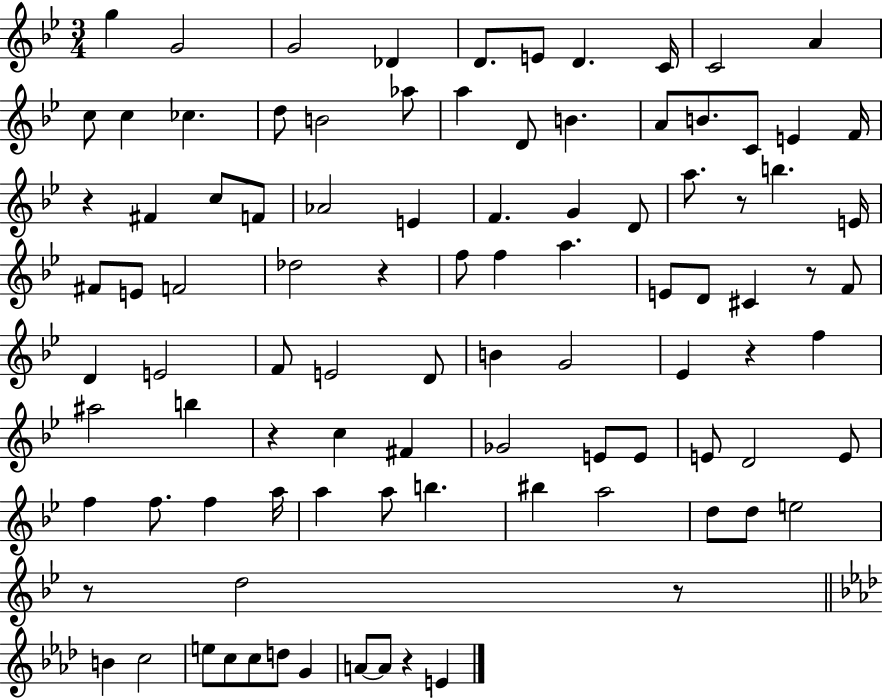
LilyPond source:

{
  \clef treble
  \numericTimeSignature
  \time 3/4
  \key bes \major
  g''4 g'2 | g'2 des'4 | d'8. e'8 d'4. c'16 | c'2 a'4 | \break c''8 c''4 ces''4. | d''8 b'2 aes''8 | a''4 d'8 b'4. | a'8 b'8. c'8 e'4 f'16 | \break r4 fis'4 c''8 f'8 | aes'2 e'4 | f'4. g'4 d'8 | a''8. r8 b''4. e'16 | \break fis'8 e'8 f'2 | des''2 r4 | f''8 f''4 a''4. | e'8 d'8 cis'4 r8 f'8 | \break d'4 e'2 | f'8 e'2 d'8 | b'4 g'2 | ees'4 r4 f''4 | \break ais''2 b''4 | r4 c''4 fis'4 | ges'2 e'8 e'8 | e'8 d'2 e'8 | \break f''4 f''8. f''4 a''16 | a''4 a''8 b''4. | bis''4 a''2 | d''8 d''8 e''2 | \break r8 d''2 r8 | \bar "||" \break \key aes \major b'4 c''2 | e''8 c''8 c''8 d''8 g'4 | a'8~ a'8 r4 e'4 | \bar "|."
}